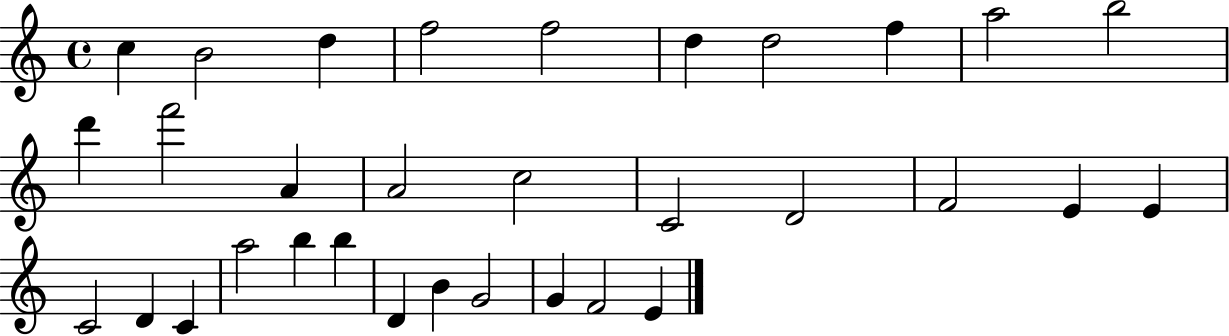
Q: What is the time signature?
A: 4/4